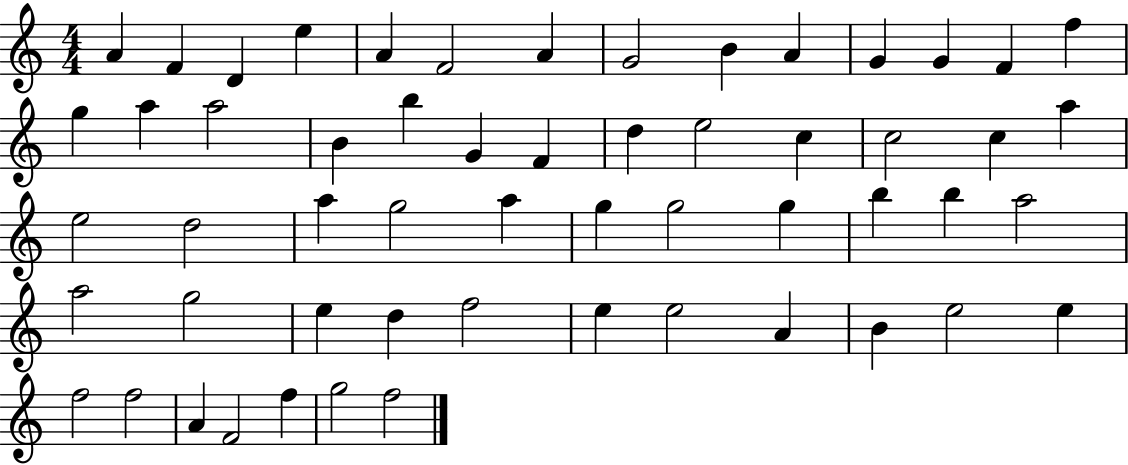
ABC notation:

X:1
T:
M:4/4
L:1/8
K:C
A2 F2 D2 e2 | A2 F4 A2 | G4 B2 A2 | G2 G2 F2 f2 |
g2 a2 a4 | B2 b2 G2 F2 | d2 e4 c2 | c4 c2 a2 |
e4 d4 | a2 g4 a2 | g2 g4 g2 | b2 b2 a4 |
a4 g4 | e2 d2 f4 | e2 e4 A2 | B2 e4 e2 |
f4 f4 | A2 F4 f2 | g4 f4 |]